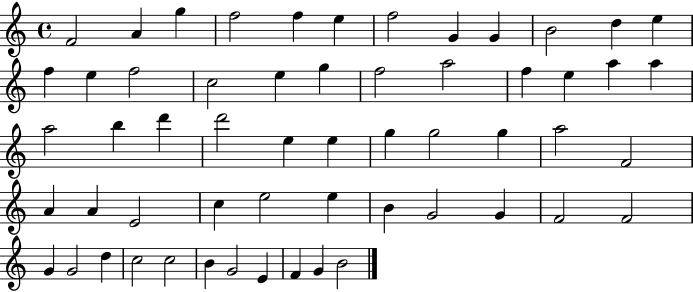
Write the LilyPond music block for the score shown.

{
  \clef treble
  \time 4/4
  \defaultTimeSignature
  \key c \major
  f'2 a'4 g''4 | f''2 f''4 e''4 | f''2 g'4 g'4 | b'2 d''4 e''4 | \break f''4 e''4 f''2 | c''2 e''4 g''4 | f''2 a''2 | f''4 e''4 a''4 a''4 | \break a''2 b''4 d'''4 | d'''2 e''4 e''4 | g''4 g''2 g''4 | a''2 f'2 | \break a'4 a'4 e'2 | c''4 e''2 e''4 | b'4 g'2 g'4 | f'2 f'2 | \break g'4 g'2 d''4 | c''2 c''2 | b'4 g'2 e'4 | f'4 g'4 b'2 | \break \bar "|."
}